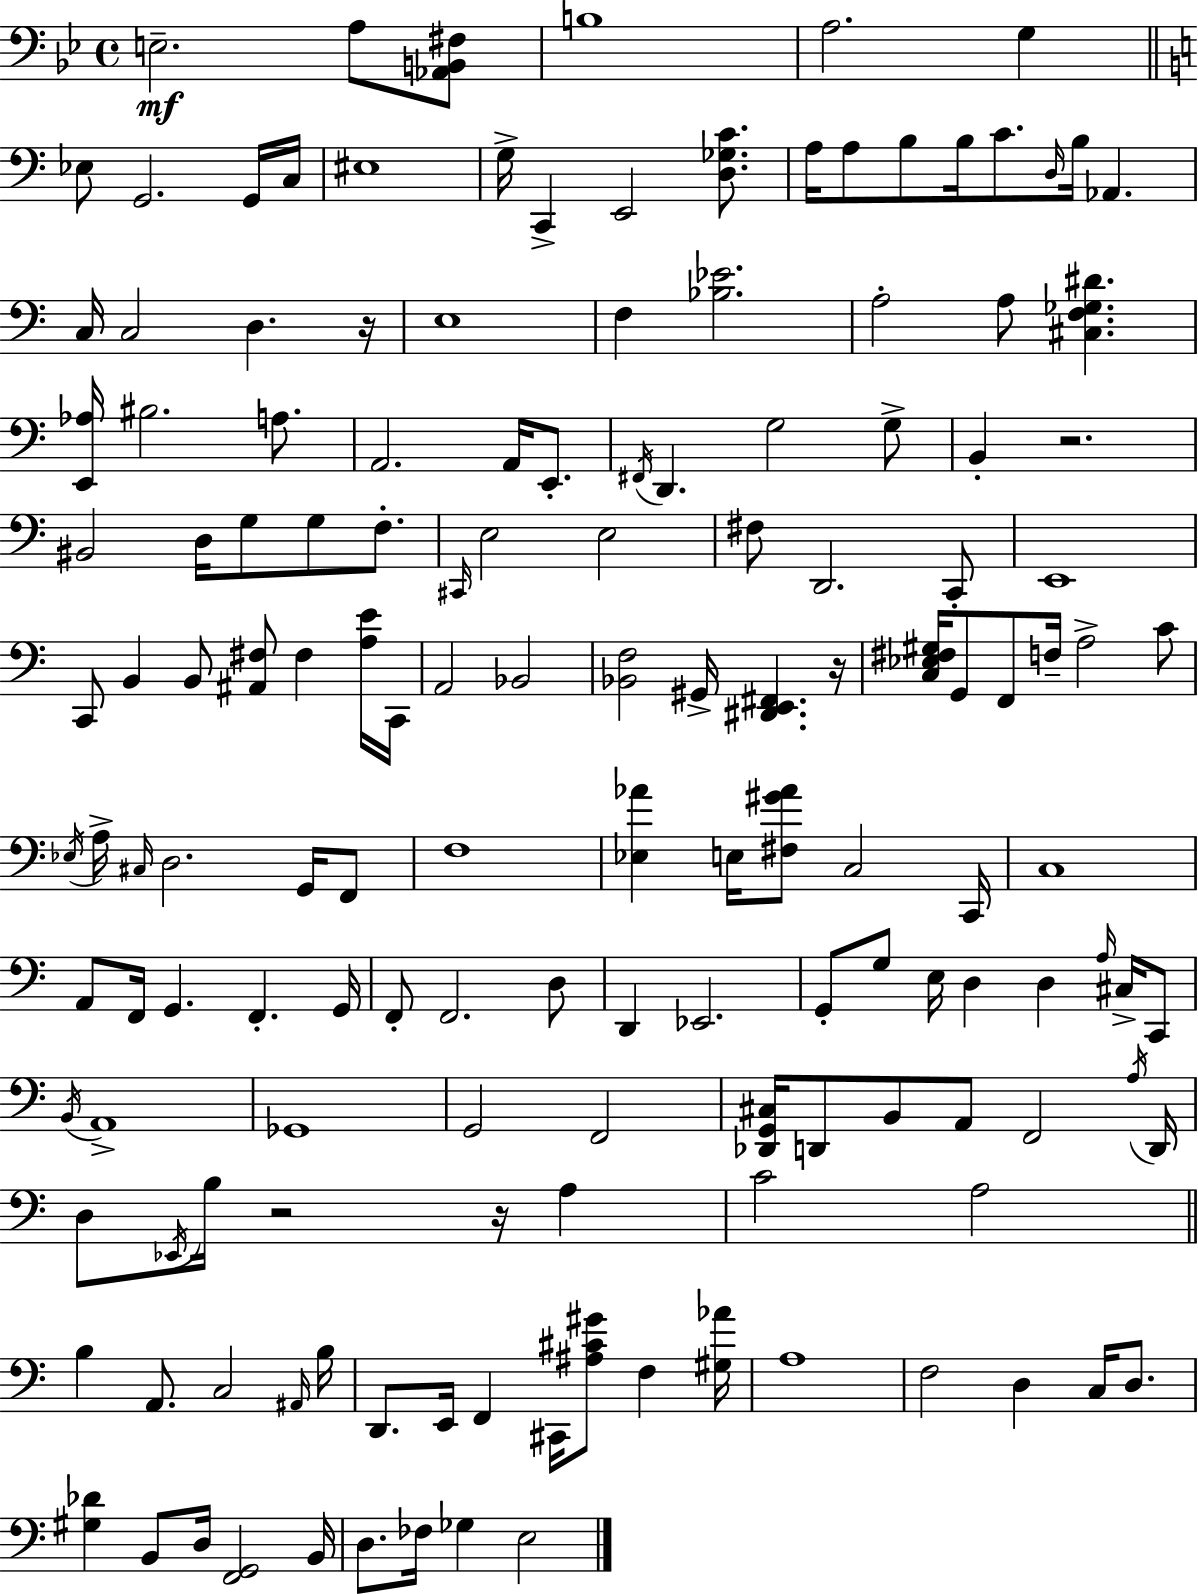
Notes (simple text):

E3/h. A3/e [Ab2,B2,F#3]/e B3/w A3/h. G3/q Eb3/e G2/h. G2/s C3/s E#3/w G3/s C2/q E2/h [D3,Gb3,C4]/e. A3/s A3/e B3/e B3/s C4/e. {D3/s} B3/s Ab2/q. C3/s C3/h D3/q. R/s E3/w F3/q [Bb3,Eb4]/h. A3/h A3/e [C#3,F3,Gb3,D#4]/q. [E2,Ab3]/s B#3/h. A3/e. A2/h. A2/s E2/e. {F#2/s} D2/q. G3/h G3/e B2/q R/h. B#2/h D3/s G3/e G3/e F3/e. {C#2/s} E3/h E3/h F#3/e D2/h. C2/e E2/w C2/e B2/q B2/e [A#2,F#3]/e F#3/q [A3,E4]/s C2/s A2/h Bb2/h [Bb2,F3]/h G#2/s [D#2,E2,F#2]/q. R/s [C3,Eb3,F#3,G#3]/s G2/e F2/e F3/s A3/h C4/e {Eb3/s} A3/s {C#3/s} D3/h. G2/s F2/e F3/w [Eb3,Ab4]/q E3/s [F#3,G#4,Ab4]/e C3/h C2/s C3/w A2/e F2/s G2/q. F2/q. G2/s F2/e F2/h. D3/e D2/q Eb2/h. G2/e G3/e E3/s D3/q D3/q {A3/s} C#3/s C2/e {B2/s} A2/w Gb2/w G2/h F2/h [Db2,G2,C#3]/s D2/e B2/e A2/e F2/h {A3/s} D2/s D3/e {Eb2/s} B3/s R/h R/s A3/q C4/h A3/h B3/q A2/e. C3/h {A#2/s} B3/s D2/e. E2/s F2/q C#2/s [A#3,C#4,G#4]/e F3/q [G#3,Ab4]/s A3/w F3/h D3/q C3/s D3/e. [G#3,Db4]/q B2/e D3/s [F2,G2]/h B2/s D3/e. Fb3/s Gb3/q E3/h